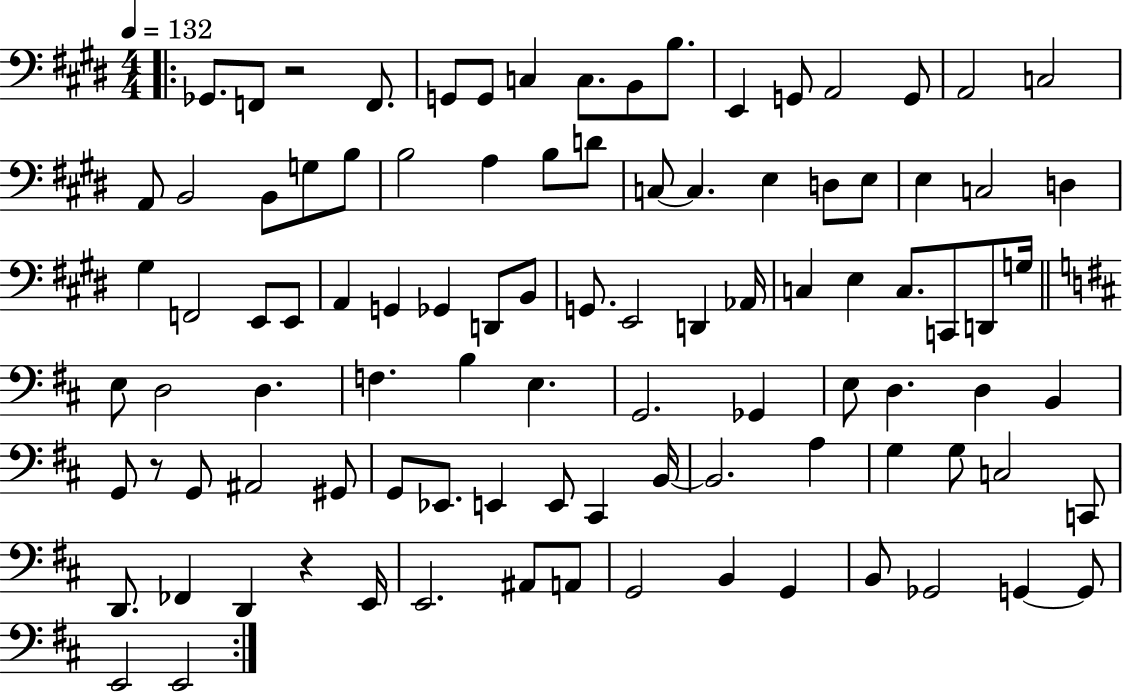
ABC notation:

X:1
T:
M:4/4
L:1/8
Q:1/4=132
K:E clef=bass
|: _G,,3/2 =F,, z4 =F,,3/2 | =G,, =G,, =C,2 =C,3/2 B,, B,3/2 | E,,2 =G,, A,,4 =G,, | A,,4 =C,4 |
A,, B,,4 B,, =G, B, | B,4 A,2 B, =D | =C,- =C,3 E,2 =D, E, | E,2 =C,4 =D,2 |
G,2 =F,,4 E,, E,, | A,,2 =G,,2 _G,,2 =D,, B,, | =G,,3/2 E,,4 =D,,2 _A,,/2 | =C,2 E,2 =C,3/2 =C,, =D,, =G,/2 ||
K:D clef=bass
E, D,4 D,3 | =F,3 B,2 E,3 | G,,6 _G,,2 | E, D,3 D,2 B,,2 |
G,, z G,, ^A,,4 ^G,, | G,, _E,,3/2 =E,,2 =E,, C,,2 B,,/2- | B,,6 A,2 | G,2 G, =C,4 =C,, |
D,,3/2 _F,,2 D,,2 z2 E,,/2 | E,,6 ^A,, =A,, | G,,4 B,,2 G,,2 | B,, _G,,4 =G,,2- =G,, |
E,,4 E,,4 :|